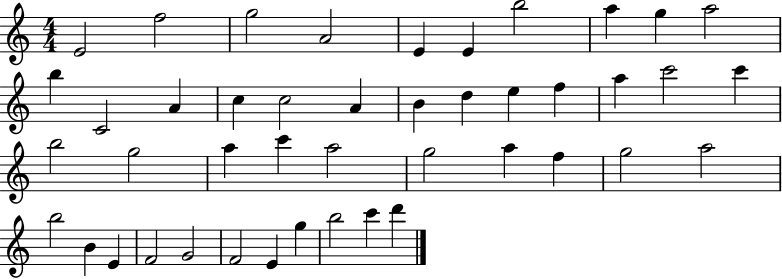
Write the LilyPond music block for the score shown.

{
  \clef treble
  \numericTimeSignature
  \time 4/4
  \key c \major
  e'2 f''2 | g''2 a'2 | e'4 e'4 b''2 | a''4 g''4 a''2 | \break b''4 c'2 a'4 | c''4 c''2 a'4 | b'4 d''4 e''4 f''4 | a''4 c'''2 c'''4 | \break b''2 g''2 | a''4 c'''4 a''2 | g''2 a''4 f''4 | g''2 a''2 | \break b''2 b'4 e'4 | f'2 g'2 | f'2 e'4 g''4 | b''2 c'''4 d'''4 | \break \bar "|."
}